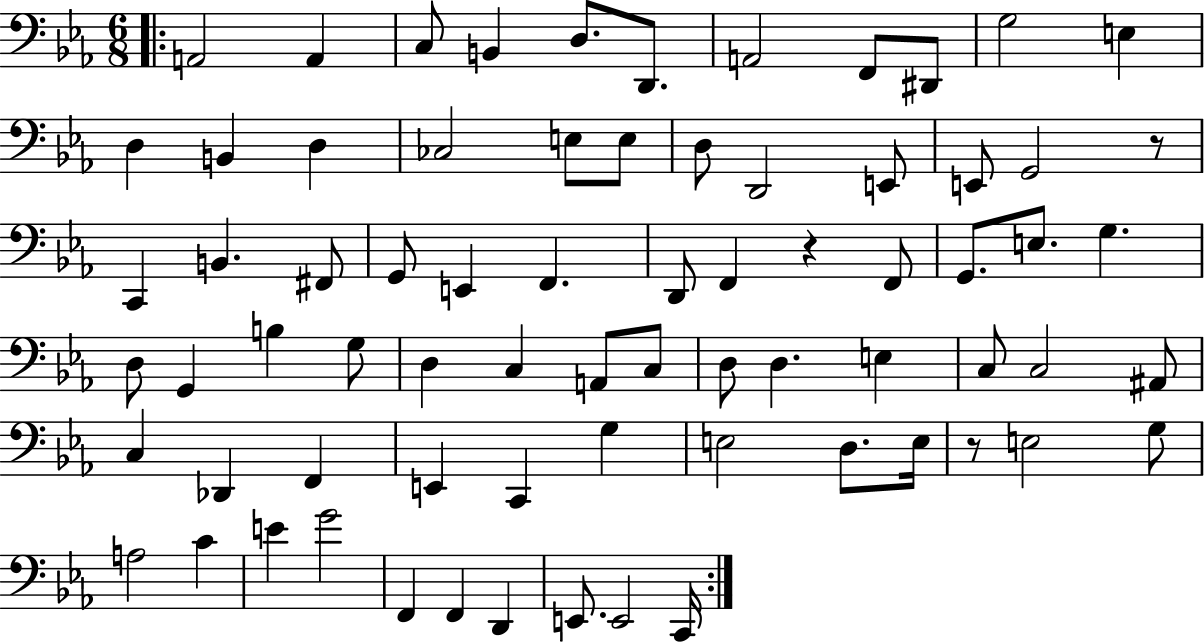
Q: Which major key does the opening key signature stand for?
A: Eb major